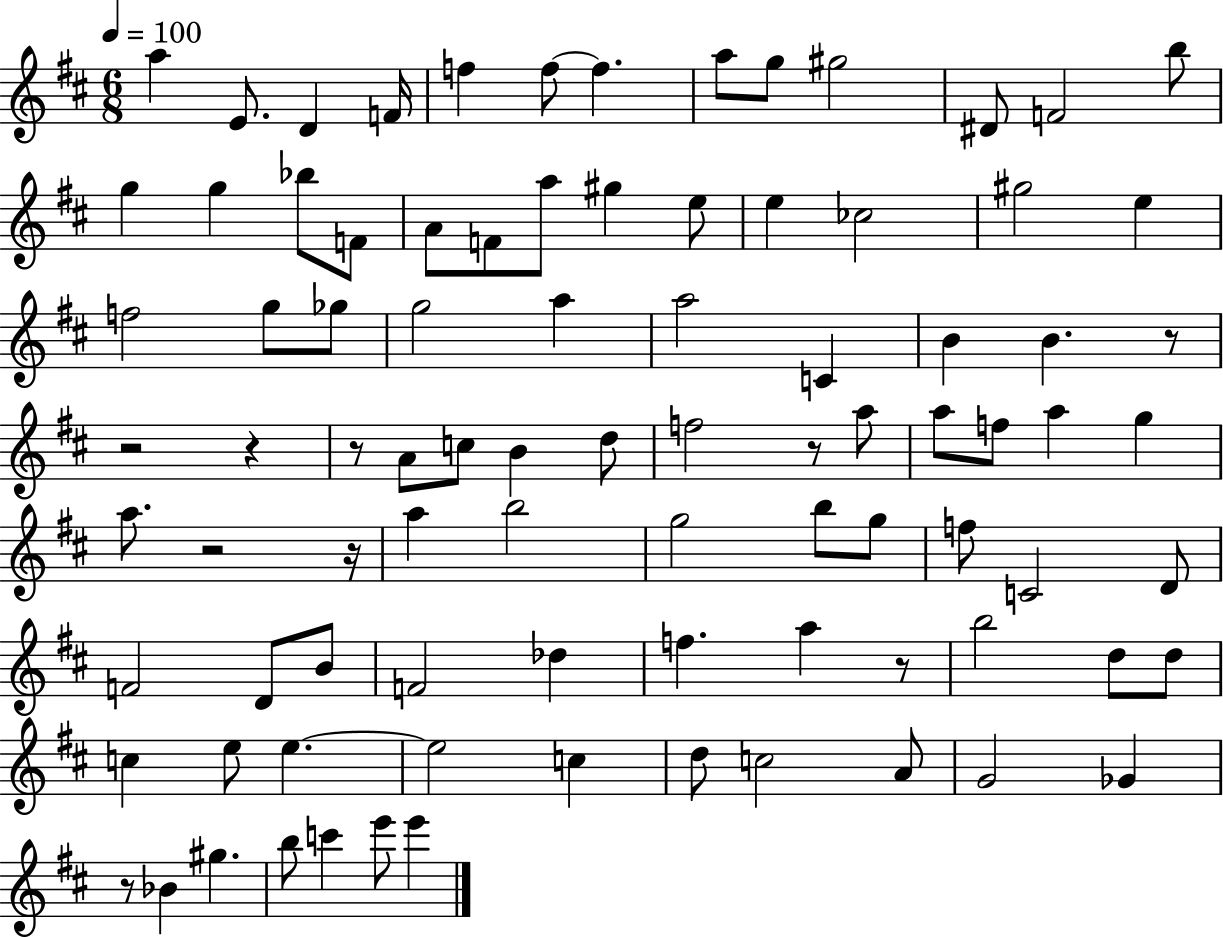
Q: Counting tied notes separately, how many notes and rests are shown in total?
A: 89